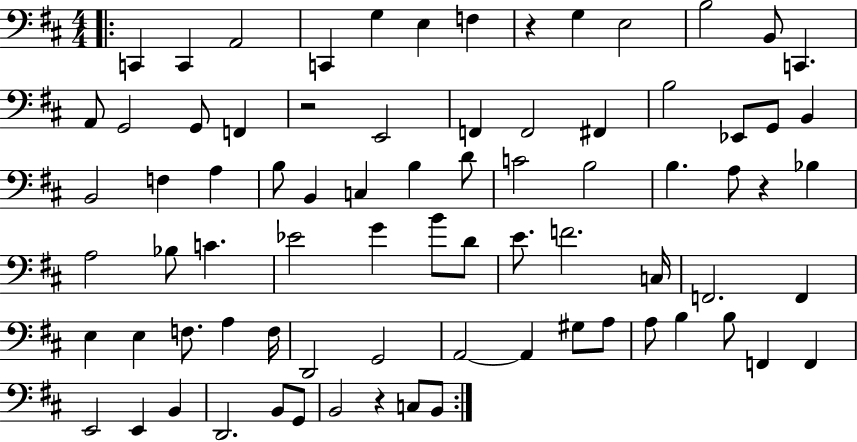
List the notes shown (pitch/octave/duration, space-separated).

C2/q C2/q A2/h C2/q G3/q E3/q F3/q R/q G3/q E3/h B3/h B2/e C2/q. A2/e G2/h G2/e F2/q R/h E2/h F2/q F2/h F#2/q B3/h Eb2/e G2/e B2/q B2/h F3/q A3/q B3/e B2/q C3/q B3/q D4/e C4/h B3/h B3/q. A3/e R/q Bb3/q A3/h Bb3/e C4/q. Eb4/h G4/q B4/e D4/e E4/e. F4/h. C3/s F2/h. F2/q E3/q E3/q F3/e. A3/q F3/s D2/h G2/h A2/h A2/q G#3/e A3/e A3/e B3/q B3/e F2/q F2/q E2/h E2/q B2/q D2/h. B2/e G2/e B2/h R/q C3/e B2/e